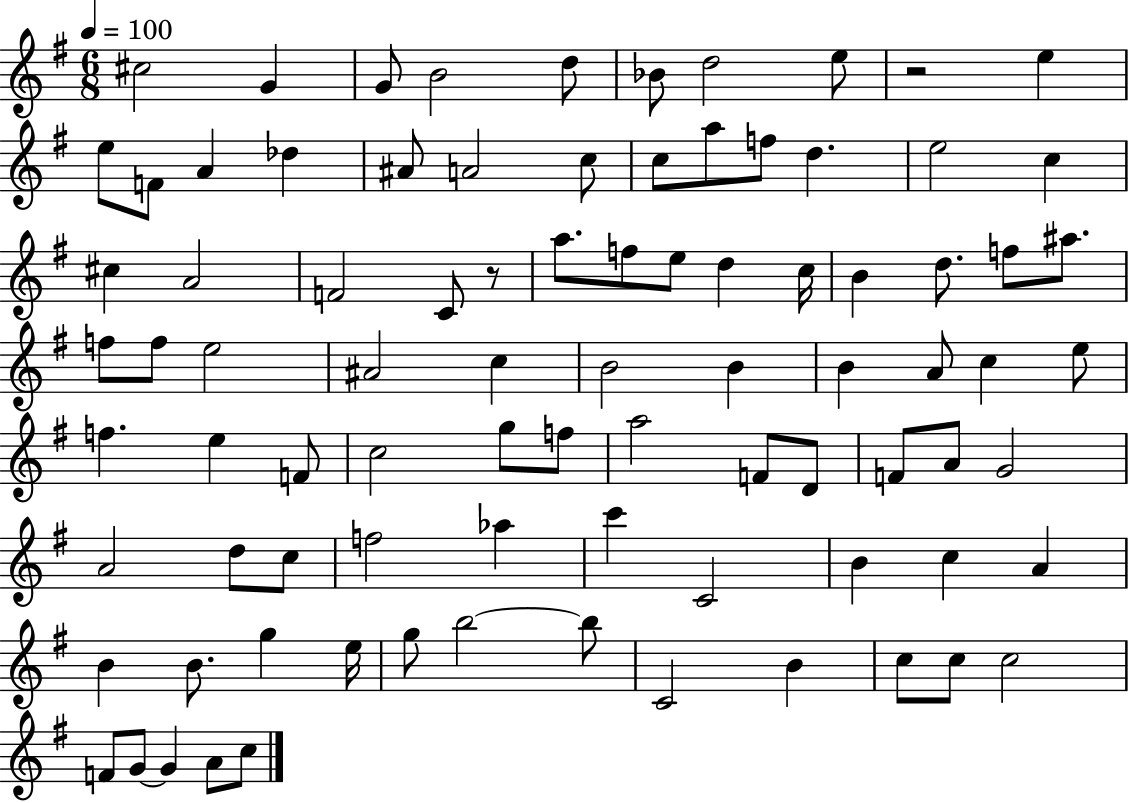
C#5/h G4/q G4/e B4/h D5/e Bb4/e D5/h E5/e R/h E5/q E5/e F4/e A4/q Db5/q A#4/e A4/h C5/e C5/e A5/e F5/e D5/q. E5/h C5/q C#5/q A4/h F4/h C4/e R/e A5/e. F5/e E5/e D5/q C5/s B4/q D5/e. F5/e A#5/e. F5/e F5/e E5/h A#4/h C5/q B4/h B4/q B4/q A4/e C5/q E5/e F5/q. E5/q F4/e C5/h G5/e F5/e A5/h F4/e D4/e F4/e A4/e G4/h A4/h D5/e C5/e F5/h Ab5/q C6/q C4/h B4/q C5/q A4/q B4/q B4/e. G5/q E5/s G5/e B5/h B5/e C4/h B4/q C5/e C5/e C5/h F4/e G4/e G4/q A4/e C5/e